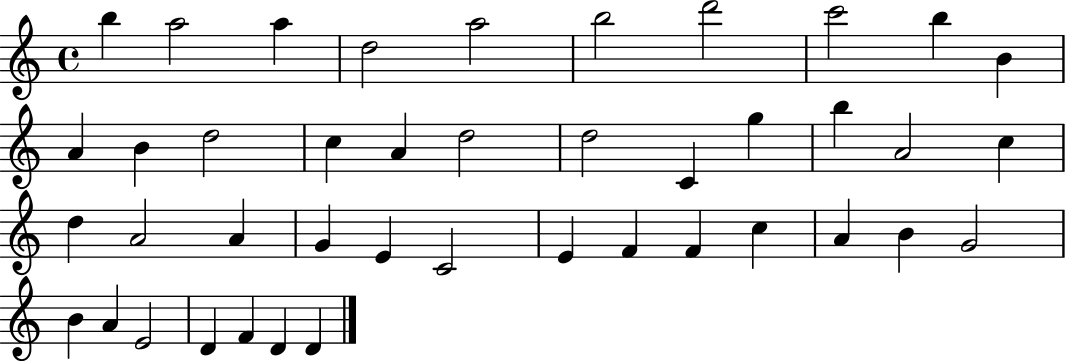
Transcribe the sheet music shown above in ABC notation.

X:1
T:
M:C
L:1/8
K:C
b2 a4 a2 | d4 a4 | b4 d'4 | c'4 b2 B2 |
A2 B2 d4 | c2 A2 d4 | d4 C2 g2 | b2 A4 c2 |
d2 A4 A2 | G2 E2 C4 | E2 F2 F2 c2 | A2 B2 G4 |
B2 A2 E4 | D2 F2 D2 D2 |]